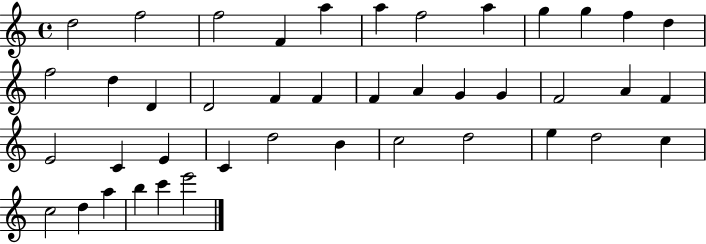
{
  \clef treble
  \time 4/4
  \defaultTimeSignature
  \key c \major
  d''2 f''2 | f''2 f'4 a''4 | a''4 f''2 a''4 | g''4 g''4 f''4 d''4 | \break f''2 d''4 d'4 | d'2 f'4 f'4 | f'4 a'4 g'4 g'4 | f'2 a'4 f'4 | \break e'2 c'4 e'4 | c'4 d''2 b'4 | c''2 d''2 | e''4 d''2 c''4 | \break c''2 d''4 a''4 | b''4 c'''4 e'''2 | \bar "|."
}